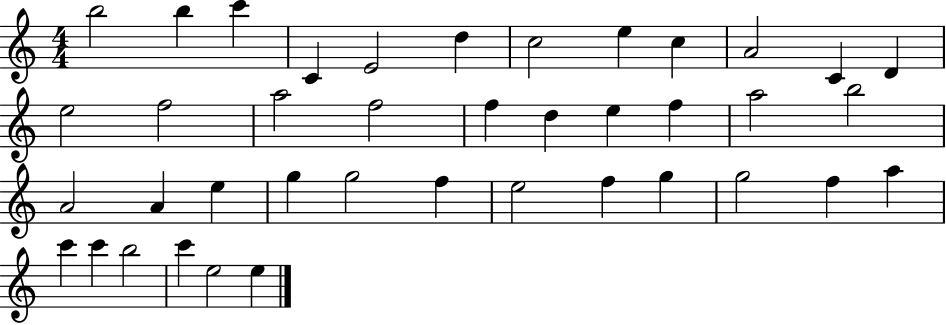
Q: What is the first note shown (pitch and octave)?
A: B5